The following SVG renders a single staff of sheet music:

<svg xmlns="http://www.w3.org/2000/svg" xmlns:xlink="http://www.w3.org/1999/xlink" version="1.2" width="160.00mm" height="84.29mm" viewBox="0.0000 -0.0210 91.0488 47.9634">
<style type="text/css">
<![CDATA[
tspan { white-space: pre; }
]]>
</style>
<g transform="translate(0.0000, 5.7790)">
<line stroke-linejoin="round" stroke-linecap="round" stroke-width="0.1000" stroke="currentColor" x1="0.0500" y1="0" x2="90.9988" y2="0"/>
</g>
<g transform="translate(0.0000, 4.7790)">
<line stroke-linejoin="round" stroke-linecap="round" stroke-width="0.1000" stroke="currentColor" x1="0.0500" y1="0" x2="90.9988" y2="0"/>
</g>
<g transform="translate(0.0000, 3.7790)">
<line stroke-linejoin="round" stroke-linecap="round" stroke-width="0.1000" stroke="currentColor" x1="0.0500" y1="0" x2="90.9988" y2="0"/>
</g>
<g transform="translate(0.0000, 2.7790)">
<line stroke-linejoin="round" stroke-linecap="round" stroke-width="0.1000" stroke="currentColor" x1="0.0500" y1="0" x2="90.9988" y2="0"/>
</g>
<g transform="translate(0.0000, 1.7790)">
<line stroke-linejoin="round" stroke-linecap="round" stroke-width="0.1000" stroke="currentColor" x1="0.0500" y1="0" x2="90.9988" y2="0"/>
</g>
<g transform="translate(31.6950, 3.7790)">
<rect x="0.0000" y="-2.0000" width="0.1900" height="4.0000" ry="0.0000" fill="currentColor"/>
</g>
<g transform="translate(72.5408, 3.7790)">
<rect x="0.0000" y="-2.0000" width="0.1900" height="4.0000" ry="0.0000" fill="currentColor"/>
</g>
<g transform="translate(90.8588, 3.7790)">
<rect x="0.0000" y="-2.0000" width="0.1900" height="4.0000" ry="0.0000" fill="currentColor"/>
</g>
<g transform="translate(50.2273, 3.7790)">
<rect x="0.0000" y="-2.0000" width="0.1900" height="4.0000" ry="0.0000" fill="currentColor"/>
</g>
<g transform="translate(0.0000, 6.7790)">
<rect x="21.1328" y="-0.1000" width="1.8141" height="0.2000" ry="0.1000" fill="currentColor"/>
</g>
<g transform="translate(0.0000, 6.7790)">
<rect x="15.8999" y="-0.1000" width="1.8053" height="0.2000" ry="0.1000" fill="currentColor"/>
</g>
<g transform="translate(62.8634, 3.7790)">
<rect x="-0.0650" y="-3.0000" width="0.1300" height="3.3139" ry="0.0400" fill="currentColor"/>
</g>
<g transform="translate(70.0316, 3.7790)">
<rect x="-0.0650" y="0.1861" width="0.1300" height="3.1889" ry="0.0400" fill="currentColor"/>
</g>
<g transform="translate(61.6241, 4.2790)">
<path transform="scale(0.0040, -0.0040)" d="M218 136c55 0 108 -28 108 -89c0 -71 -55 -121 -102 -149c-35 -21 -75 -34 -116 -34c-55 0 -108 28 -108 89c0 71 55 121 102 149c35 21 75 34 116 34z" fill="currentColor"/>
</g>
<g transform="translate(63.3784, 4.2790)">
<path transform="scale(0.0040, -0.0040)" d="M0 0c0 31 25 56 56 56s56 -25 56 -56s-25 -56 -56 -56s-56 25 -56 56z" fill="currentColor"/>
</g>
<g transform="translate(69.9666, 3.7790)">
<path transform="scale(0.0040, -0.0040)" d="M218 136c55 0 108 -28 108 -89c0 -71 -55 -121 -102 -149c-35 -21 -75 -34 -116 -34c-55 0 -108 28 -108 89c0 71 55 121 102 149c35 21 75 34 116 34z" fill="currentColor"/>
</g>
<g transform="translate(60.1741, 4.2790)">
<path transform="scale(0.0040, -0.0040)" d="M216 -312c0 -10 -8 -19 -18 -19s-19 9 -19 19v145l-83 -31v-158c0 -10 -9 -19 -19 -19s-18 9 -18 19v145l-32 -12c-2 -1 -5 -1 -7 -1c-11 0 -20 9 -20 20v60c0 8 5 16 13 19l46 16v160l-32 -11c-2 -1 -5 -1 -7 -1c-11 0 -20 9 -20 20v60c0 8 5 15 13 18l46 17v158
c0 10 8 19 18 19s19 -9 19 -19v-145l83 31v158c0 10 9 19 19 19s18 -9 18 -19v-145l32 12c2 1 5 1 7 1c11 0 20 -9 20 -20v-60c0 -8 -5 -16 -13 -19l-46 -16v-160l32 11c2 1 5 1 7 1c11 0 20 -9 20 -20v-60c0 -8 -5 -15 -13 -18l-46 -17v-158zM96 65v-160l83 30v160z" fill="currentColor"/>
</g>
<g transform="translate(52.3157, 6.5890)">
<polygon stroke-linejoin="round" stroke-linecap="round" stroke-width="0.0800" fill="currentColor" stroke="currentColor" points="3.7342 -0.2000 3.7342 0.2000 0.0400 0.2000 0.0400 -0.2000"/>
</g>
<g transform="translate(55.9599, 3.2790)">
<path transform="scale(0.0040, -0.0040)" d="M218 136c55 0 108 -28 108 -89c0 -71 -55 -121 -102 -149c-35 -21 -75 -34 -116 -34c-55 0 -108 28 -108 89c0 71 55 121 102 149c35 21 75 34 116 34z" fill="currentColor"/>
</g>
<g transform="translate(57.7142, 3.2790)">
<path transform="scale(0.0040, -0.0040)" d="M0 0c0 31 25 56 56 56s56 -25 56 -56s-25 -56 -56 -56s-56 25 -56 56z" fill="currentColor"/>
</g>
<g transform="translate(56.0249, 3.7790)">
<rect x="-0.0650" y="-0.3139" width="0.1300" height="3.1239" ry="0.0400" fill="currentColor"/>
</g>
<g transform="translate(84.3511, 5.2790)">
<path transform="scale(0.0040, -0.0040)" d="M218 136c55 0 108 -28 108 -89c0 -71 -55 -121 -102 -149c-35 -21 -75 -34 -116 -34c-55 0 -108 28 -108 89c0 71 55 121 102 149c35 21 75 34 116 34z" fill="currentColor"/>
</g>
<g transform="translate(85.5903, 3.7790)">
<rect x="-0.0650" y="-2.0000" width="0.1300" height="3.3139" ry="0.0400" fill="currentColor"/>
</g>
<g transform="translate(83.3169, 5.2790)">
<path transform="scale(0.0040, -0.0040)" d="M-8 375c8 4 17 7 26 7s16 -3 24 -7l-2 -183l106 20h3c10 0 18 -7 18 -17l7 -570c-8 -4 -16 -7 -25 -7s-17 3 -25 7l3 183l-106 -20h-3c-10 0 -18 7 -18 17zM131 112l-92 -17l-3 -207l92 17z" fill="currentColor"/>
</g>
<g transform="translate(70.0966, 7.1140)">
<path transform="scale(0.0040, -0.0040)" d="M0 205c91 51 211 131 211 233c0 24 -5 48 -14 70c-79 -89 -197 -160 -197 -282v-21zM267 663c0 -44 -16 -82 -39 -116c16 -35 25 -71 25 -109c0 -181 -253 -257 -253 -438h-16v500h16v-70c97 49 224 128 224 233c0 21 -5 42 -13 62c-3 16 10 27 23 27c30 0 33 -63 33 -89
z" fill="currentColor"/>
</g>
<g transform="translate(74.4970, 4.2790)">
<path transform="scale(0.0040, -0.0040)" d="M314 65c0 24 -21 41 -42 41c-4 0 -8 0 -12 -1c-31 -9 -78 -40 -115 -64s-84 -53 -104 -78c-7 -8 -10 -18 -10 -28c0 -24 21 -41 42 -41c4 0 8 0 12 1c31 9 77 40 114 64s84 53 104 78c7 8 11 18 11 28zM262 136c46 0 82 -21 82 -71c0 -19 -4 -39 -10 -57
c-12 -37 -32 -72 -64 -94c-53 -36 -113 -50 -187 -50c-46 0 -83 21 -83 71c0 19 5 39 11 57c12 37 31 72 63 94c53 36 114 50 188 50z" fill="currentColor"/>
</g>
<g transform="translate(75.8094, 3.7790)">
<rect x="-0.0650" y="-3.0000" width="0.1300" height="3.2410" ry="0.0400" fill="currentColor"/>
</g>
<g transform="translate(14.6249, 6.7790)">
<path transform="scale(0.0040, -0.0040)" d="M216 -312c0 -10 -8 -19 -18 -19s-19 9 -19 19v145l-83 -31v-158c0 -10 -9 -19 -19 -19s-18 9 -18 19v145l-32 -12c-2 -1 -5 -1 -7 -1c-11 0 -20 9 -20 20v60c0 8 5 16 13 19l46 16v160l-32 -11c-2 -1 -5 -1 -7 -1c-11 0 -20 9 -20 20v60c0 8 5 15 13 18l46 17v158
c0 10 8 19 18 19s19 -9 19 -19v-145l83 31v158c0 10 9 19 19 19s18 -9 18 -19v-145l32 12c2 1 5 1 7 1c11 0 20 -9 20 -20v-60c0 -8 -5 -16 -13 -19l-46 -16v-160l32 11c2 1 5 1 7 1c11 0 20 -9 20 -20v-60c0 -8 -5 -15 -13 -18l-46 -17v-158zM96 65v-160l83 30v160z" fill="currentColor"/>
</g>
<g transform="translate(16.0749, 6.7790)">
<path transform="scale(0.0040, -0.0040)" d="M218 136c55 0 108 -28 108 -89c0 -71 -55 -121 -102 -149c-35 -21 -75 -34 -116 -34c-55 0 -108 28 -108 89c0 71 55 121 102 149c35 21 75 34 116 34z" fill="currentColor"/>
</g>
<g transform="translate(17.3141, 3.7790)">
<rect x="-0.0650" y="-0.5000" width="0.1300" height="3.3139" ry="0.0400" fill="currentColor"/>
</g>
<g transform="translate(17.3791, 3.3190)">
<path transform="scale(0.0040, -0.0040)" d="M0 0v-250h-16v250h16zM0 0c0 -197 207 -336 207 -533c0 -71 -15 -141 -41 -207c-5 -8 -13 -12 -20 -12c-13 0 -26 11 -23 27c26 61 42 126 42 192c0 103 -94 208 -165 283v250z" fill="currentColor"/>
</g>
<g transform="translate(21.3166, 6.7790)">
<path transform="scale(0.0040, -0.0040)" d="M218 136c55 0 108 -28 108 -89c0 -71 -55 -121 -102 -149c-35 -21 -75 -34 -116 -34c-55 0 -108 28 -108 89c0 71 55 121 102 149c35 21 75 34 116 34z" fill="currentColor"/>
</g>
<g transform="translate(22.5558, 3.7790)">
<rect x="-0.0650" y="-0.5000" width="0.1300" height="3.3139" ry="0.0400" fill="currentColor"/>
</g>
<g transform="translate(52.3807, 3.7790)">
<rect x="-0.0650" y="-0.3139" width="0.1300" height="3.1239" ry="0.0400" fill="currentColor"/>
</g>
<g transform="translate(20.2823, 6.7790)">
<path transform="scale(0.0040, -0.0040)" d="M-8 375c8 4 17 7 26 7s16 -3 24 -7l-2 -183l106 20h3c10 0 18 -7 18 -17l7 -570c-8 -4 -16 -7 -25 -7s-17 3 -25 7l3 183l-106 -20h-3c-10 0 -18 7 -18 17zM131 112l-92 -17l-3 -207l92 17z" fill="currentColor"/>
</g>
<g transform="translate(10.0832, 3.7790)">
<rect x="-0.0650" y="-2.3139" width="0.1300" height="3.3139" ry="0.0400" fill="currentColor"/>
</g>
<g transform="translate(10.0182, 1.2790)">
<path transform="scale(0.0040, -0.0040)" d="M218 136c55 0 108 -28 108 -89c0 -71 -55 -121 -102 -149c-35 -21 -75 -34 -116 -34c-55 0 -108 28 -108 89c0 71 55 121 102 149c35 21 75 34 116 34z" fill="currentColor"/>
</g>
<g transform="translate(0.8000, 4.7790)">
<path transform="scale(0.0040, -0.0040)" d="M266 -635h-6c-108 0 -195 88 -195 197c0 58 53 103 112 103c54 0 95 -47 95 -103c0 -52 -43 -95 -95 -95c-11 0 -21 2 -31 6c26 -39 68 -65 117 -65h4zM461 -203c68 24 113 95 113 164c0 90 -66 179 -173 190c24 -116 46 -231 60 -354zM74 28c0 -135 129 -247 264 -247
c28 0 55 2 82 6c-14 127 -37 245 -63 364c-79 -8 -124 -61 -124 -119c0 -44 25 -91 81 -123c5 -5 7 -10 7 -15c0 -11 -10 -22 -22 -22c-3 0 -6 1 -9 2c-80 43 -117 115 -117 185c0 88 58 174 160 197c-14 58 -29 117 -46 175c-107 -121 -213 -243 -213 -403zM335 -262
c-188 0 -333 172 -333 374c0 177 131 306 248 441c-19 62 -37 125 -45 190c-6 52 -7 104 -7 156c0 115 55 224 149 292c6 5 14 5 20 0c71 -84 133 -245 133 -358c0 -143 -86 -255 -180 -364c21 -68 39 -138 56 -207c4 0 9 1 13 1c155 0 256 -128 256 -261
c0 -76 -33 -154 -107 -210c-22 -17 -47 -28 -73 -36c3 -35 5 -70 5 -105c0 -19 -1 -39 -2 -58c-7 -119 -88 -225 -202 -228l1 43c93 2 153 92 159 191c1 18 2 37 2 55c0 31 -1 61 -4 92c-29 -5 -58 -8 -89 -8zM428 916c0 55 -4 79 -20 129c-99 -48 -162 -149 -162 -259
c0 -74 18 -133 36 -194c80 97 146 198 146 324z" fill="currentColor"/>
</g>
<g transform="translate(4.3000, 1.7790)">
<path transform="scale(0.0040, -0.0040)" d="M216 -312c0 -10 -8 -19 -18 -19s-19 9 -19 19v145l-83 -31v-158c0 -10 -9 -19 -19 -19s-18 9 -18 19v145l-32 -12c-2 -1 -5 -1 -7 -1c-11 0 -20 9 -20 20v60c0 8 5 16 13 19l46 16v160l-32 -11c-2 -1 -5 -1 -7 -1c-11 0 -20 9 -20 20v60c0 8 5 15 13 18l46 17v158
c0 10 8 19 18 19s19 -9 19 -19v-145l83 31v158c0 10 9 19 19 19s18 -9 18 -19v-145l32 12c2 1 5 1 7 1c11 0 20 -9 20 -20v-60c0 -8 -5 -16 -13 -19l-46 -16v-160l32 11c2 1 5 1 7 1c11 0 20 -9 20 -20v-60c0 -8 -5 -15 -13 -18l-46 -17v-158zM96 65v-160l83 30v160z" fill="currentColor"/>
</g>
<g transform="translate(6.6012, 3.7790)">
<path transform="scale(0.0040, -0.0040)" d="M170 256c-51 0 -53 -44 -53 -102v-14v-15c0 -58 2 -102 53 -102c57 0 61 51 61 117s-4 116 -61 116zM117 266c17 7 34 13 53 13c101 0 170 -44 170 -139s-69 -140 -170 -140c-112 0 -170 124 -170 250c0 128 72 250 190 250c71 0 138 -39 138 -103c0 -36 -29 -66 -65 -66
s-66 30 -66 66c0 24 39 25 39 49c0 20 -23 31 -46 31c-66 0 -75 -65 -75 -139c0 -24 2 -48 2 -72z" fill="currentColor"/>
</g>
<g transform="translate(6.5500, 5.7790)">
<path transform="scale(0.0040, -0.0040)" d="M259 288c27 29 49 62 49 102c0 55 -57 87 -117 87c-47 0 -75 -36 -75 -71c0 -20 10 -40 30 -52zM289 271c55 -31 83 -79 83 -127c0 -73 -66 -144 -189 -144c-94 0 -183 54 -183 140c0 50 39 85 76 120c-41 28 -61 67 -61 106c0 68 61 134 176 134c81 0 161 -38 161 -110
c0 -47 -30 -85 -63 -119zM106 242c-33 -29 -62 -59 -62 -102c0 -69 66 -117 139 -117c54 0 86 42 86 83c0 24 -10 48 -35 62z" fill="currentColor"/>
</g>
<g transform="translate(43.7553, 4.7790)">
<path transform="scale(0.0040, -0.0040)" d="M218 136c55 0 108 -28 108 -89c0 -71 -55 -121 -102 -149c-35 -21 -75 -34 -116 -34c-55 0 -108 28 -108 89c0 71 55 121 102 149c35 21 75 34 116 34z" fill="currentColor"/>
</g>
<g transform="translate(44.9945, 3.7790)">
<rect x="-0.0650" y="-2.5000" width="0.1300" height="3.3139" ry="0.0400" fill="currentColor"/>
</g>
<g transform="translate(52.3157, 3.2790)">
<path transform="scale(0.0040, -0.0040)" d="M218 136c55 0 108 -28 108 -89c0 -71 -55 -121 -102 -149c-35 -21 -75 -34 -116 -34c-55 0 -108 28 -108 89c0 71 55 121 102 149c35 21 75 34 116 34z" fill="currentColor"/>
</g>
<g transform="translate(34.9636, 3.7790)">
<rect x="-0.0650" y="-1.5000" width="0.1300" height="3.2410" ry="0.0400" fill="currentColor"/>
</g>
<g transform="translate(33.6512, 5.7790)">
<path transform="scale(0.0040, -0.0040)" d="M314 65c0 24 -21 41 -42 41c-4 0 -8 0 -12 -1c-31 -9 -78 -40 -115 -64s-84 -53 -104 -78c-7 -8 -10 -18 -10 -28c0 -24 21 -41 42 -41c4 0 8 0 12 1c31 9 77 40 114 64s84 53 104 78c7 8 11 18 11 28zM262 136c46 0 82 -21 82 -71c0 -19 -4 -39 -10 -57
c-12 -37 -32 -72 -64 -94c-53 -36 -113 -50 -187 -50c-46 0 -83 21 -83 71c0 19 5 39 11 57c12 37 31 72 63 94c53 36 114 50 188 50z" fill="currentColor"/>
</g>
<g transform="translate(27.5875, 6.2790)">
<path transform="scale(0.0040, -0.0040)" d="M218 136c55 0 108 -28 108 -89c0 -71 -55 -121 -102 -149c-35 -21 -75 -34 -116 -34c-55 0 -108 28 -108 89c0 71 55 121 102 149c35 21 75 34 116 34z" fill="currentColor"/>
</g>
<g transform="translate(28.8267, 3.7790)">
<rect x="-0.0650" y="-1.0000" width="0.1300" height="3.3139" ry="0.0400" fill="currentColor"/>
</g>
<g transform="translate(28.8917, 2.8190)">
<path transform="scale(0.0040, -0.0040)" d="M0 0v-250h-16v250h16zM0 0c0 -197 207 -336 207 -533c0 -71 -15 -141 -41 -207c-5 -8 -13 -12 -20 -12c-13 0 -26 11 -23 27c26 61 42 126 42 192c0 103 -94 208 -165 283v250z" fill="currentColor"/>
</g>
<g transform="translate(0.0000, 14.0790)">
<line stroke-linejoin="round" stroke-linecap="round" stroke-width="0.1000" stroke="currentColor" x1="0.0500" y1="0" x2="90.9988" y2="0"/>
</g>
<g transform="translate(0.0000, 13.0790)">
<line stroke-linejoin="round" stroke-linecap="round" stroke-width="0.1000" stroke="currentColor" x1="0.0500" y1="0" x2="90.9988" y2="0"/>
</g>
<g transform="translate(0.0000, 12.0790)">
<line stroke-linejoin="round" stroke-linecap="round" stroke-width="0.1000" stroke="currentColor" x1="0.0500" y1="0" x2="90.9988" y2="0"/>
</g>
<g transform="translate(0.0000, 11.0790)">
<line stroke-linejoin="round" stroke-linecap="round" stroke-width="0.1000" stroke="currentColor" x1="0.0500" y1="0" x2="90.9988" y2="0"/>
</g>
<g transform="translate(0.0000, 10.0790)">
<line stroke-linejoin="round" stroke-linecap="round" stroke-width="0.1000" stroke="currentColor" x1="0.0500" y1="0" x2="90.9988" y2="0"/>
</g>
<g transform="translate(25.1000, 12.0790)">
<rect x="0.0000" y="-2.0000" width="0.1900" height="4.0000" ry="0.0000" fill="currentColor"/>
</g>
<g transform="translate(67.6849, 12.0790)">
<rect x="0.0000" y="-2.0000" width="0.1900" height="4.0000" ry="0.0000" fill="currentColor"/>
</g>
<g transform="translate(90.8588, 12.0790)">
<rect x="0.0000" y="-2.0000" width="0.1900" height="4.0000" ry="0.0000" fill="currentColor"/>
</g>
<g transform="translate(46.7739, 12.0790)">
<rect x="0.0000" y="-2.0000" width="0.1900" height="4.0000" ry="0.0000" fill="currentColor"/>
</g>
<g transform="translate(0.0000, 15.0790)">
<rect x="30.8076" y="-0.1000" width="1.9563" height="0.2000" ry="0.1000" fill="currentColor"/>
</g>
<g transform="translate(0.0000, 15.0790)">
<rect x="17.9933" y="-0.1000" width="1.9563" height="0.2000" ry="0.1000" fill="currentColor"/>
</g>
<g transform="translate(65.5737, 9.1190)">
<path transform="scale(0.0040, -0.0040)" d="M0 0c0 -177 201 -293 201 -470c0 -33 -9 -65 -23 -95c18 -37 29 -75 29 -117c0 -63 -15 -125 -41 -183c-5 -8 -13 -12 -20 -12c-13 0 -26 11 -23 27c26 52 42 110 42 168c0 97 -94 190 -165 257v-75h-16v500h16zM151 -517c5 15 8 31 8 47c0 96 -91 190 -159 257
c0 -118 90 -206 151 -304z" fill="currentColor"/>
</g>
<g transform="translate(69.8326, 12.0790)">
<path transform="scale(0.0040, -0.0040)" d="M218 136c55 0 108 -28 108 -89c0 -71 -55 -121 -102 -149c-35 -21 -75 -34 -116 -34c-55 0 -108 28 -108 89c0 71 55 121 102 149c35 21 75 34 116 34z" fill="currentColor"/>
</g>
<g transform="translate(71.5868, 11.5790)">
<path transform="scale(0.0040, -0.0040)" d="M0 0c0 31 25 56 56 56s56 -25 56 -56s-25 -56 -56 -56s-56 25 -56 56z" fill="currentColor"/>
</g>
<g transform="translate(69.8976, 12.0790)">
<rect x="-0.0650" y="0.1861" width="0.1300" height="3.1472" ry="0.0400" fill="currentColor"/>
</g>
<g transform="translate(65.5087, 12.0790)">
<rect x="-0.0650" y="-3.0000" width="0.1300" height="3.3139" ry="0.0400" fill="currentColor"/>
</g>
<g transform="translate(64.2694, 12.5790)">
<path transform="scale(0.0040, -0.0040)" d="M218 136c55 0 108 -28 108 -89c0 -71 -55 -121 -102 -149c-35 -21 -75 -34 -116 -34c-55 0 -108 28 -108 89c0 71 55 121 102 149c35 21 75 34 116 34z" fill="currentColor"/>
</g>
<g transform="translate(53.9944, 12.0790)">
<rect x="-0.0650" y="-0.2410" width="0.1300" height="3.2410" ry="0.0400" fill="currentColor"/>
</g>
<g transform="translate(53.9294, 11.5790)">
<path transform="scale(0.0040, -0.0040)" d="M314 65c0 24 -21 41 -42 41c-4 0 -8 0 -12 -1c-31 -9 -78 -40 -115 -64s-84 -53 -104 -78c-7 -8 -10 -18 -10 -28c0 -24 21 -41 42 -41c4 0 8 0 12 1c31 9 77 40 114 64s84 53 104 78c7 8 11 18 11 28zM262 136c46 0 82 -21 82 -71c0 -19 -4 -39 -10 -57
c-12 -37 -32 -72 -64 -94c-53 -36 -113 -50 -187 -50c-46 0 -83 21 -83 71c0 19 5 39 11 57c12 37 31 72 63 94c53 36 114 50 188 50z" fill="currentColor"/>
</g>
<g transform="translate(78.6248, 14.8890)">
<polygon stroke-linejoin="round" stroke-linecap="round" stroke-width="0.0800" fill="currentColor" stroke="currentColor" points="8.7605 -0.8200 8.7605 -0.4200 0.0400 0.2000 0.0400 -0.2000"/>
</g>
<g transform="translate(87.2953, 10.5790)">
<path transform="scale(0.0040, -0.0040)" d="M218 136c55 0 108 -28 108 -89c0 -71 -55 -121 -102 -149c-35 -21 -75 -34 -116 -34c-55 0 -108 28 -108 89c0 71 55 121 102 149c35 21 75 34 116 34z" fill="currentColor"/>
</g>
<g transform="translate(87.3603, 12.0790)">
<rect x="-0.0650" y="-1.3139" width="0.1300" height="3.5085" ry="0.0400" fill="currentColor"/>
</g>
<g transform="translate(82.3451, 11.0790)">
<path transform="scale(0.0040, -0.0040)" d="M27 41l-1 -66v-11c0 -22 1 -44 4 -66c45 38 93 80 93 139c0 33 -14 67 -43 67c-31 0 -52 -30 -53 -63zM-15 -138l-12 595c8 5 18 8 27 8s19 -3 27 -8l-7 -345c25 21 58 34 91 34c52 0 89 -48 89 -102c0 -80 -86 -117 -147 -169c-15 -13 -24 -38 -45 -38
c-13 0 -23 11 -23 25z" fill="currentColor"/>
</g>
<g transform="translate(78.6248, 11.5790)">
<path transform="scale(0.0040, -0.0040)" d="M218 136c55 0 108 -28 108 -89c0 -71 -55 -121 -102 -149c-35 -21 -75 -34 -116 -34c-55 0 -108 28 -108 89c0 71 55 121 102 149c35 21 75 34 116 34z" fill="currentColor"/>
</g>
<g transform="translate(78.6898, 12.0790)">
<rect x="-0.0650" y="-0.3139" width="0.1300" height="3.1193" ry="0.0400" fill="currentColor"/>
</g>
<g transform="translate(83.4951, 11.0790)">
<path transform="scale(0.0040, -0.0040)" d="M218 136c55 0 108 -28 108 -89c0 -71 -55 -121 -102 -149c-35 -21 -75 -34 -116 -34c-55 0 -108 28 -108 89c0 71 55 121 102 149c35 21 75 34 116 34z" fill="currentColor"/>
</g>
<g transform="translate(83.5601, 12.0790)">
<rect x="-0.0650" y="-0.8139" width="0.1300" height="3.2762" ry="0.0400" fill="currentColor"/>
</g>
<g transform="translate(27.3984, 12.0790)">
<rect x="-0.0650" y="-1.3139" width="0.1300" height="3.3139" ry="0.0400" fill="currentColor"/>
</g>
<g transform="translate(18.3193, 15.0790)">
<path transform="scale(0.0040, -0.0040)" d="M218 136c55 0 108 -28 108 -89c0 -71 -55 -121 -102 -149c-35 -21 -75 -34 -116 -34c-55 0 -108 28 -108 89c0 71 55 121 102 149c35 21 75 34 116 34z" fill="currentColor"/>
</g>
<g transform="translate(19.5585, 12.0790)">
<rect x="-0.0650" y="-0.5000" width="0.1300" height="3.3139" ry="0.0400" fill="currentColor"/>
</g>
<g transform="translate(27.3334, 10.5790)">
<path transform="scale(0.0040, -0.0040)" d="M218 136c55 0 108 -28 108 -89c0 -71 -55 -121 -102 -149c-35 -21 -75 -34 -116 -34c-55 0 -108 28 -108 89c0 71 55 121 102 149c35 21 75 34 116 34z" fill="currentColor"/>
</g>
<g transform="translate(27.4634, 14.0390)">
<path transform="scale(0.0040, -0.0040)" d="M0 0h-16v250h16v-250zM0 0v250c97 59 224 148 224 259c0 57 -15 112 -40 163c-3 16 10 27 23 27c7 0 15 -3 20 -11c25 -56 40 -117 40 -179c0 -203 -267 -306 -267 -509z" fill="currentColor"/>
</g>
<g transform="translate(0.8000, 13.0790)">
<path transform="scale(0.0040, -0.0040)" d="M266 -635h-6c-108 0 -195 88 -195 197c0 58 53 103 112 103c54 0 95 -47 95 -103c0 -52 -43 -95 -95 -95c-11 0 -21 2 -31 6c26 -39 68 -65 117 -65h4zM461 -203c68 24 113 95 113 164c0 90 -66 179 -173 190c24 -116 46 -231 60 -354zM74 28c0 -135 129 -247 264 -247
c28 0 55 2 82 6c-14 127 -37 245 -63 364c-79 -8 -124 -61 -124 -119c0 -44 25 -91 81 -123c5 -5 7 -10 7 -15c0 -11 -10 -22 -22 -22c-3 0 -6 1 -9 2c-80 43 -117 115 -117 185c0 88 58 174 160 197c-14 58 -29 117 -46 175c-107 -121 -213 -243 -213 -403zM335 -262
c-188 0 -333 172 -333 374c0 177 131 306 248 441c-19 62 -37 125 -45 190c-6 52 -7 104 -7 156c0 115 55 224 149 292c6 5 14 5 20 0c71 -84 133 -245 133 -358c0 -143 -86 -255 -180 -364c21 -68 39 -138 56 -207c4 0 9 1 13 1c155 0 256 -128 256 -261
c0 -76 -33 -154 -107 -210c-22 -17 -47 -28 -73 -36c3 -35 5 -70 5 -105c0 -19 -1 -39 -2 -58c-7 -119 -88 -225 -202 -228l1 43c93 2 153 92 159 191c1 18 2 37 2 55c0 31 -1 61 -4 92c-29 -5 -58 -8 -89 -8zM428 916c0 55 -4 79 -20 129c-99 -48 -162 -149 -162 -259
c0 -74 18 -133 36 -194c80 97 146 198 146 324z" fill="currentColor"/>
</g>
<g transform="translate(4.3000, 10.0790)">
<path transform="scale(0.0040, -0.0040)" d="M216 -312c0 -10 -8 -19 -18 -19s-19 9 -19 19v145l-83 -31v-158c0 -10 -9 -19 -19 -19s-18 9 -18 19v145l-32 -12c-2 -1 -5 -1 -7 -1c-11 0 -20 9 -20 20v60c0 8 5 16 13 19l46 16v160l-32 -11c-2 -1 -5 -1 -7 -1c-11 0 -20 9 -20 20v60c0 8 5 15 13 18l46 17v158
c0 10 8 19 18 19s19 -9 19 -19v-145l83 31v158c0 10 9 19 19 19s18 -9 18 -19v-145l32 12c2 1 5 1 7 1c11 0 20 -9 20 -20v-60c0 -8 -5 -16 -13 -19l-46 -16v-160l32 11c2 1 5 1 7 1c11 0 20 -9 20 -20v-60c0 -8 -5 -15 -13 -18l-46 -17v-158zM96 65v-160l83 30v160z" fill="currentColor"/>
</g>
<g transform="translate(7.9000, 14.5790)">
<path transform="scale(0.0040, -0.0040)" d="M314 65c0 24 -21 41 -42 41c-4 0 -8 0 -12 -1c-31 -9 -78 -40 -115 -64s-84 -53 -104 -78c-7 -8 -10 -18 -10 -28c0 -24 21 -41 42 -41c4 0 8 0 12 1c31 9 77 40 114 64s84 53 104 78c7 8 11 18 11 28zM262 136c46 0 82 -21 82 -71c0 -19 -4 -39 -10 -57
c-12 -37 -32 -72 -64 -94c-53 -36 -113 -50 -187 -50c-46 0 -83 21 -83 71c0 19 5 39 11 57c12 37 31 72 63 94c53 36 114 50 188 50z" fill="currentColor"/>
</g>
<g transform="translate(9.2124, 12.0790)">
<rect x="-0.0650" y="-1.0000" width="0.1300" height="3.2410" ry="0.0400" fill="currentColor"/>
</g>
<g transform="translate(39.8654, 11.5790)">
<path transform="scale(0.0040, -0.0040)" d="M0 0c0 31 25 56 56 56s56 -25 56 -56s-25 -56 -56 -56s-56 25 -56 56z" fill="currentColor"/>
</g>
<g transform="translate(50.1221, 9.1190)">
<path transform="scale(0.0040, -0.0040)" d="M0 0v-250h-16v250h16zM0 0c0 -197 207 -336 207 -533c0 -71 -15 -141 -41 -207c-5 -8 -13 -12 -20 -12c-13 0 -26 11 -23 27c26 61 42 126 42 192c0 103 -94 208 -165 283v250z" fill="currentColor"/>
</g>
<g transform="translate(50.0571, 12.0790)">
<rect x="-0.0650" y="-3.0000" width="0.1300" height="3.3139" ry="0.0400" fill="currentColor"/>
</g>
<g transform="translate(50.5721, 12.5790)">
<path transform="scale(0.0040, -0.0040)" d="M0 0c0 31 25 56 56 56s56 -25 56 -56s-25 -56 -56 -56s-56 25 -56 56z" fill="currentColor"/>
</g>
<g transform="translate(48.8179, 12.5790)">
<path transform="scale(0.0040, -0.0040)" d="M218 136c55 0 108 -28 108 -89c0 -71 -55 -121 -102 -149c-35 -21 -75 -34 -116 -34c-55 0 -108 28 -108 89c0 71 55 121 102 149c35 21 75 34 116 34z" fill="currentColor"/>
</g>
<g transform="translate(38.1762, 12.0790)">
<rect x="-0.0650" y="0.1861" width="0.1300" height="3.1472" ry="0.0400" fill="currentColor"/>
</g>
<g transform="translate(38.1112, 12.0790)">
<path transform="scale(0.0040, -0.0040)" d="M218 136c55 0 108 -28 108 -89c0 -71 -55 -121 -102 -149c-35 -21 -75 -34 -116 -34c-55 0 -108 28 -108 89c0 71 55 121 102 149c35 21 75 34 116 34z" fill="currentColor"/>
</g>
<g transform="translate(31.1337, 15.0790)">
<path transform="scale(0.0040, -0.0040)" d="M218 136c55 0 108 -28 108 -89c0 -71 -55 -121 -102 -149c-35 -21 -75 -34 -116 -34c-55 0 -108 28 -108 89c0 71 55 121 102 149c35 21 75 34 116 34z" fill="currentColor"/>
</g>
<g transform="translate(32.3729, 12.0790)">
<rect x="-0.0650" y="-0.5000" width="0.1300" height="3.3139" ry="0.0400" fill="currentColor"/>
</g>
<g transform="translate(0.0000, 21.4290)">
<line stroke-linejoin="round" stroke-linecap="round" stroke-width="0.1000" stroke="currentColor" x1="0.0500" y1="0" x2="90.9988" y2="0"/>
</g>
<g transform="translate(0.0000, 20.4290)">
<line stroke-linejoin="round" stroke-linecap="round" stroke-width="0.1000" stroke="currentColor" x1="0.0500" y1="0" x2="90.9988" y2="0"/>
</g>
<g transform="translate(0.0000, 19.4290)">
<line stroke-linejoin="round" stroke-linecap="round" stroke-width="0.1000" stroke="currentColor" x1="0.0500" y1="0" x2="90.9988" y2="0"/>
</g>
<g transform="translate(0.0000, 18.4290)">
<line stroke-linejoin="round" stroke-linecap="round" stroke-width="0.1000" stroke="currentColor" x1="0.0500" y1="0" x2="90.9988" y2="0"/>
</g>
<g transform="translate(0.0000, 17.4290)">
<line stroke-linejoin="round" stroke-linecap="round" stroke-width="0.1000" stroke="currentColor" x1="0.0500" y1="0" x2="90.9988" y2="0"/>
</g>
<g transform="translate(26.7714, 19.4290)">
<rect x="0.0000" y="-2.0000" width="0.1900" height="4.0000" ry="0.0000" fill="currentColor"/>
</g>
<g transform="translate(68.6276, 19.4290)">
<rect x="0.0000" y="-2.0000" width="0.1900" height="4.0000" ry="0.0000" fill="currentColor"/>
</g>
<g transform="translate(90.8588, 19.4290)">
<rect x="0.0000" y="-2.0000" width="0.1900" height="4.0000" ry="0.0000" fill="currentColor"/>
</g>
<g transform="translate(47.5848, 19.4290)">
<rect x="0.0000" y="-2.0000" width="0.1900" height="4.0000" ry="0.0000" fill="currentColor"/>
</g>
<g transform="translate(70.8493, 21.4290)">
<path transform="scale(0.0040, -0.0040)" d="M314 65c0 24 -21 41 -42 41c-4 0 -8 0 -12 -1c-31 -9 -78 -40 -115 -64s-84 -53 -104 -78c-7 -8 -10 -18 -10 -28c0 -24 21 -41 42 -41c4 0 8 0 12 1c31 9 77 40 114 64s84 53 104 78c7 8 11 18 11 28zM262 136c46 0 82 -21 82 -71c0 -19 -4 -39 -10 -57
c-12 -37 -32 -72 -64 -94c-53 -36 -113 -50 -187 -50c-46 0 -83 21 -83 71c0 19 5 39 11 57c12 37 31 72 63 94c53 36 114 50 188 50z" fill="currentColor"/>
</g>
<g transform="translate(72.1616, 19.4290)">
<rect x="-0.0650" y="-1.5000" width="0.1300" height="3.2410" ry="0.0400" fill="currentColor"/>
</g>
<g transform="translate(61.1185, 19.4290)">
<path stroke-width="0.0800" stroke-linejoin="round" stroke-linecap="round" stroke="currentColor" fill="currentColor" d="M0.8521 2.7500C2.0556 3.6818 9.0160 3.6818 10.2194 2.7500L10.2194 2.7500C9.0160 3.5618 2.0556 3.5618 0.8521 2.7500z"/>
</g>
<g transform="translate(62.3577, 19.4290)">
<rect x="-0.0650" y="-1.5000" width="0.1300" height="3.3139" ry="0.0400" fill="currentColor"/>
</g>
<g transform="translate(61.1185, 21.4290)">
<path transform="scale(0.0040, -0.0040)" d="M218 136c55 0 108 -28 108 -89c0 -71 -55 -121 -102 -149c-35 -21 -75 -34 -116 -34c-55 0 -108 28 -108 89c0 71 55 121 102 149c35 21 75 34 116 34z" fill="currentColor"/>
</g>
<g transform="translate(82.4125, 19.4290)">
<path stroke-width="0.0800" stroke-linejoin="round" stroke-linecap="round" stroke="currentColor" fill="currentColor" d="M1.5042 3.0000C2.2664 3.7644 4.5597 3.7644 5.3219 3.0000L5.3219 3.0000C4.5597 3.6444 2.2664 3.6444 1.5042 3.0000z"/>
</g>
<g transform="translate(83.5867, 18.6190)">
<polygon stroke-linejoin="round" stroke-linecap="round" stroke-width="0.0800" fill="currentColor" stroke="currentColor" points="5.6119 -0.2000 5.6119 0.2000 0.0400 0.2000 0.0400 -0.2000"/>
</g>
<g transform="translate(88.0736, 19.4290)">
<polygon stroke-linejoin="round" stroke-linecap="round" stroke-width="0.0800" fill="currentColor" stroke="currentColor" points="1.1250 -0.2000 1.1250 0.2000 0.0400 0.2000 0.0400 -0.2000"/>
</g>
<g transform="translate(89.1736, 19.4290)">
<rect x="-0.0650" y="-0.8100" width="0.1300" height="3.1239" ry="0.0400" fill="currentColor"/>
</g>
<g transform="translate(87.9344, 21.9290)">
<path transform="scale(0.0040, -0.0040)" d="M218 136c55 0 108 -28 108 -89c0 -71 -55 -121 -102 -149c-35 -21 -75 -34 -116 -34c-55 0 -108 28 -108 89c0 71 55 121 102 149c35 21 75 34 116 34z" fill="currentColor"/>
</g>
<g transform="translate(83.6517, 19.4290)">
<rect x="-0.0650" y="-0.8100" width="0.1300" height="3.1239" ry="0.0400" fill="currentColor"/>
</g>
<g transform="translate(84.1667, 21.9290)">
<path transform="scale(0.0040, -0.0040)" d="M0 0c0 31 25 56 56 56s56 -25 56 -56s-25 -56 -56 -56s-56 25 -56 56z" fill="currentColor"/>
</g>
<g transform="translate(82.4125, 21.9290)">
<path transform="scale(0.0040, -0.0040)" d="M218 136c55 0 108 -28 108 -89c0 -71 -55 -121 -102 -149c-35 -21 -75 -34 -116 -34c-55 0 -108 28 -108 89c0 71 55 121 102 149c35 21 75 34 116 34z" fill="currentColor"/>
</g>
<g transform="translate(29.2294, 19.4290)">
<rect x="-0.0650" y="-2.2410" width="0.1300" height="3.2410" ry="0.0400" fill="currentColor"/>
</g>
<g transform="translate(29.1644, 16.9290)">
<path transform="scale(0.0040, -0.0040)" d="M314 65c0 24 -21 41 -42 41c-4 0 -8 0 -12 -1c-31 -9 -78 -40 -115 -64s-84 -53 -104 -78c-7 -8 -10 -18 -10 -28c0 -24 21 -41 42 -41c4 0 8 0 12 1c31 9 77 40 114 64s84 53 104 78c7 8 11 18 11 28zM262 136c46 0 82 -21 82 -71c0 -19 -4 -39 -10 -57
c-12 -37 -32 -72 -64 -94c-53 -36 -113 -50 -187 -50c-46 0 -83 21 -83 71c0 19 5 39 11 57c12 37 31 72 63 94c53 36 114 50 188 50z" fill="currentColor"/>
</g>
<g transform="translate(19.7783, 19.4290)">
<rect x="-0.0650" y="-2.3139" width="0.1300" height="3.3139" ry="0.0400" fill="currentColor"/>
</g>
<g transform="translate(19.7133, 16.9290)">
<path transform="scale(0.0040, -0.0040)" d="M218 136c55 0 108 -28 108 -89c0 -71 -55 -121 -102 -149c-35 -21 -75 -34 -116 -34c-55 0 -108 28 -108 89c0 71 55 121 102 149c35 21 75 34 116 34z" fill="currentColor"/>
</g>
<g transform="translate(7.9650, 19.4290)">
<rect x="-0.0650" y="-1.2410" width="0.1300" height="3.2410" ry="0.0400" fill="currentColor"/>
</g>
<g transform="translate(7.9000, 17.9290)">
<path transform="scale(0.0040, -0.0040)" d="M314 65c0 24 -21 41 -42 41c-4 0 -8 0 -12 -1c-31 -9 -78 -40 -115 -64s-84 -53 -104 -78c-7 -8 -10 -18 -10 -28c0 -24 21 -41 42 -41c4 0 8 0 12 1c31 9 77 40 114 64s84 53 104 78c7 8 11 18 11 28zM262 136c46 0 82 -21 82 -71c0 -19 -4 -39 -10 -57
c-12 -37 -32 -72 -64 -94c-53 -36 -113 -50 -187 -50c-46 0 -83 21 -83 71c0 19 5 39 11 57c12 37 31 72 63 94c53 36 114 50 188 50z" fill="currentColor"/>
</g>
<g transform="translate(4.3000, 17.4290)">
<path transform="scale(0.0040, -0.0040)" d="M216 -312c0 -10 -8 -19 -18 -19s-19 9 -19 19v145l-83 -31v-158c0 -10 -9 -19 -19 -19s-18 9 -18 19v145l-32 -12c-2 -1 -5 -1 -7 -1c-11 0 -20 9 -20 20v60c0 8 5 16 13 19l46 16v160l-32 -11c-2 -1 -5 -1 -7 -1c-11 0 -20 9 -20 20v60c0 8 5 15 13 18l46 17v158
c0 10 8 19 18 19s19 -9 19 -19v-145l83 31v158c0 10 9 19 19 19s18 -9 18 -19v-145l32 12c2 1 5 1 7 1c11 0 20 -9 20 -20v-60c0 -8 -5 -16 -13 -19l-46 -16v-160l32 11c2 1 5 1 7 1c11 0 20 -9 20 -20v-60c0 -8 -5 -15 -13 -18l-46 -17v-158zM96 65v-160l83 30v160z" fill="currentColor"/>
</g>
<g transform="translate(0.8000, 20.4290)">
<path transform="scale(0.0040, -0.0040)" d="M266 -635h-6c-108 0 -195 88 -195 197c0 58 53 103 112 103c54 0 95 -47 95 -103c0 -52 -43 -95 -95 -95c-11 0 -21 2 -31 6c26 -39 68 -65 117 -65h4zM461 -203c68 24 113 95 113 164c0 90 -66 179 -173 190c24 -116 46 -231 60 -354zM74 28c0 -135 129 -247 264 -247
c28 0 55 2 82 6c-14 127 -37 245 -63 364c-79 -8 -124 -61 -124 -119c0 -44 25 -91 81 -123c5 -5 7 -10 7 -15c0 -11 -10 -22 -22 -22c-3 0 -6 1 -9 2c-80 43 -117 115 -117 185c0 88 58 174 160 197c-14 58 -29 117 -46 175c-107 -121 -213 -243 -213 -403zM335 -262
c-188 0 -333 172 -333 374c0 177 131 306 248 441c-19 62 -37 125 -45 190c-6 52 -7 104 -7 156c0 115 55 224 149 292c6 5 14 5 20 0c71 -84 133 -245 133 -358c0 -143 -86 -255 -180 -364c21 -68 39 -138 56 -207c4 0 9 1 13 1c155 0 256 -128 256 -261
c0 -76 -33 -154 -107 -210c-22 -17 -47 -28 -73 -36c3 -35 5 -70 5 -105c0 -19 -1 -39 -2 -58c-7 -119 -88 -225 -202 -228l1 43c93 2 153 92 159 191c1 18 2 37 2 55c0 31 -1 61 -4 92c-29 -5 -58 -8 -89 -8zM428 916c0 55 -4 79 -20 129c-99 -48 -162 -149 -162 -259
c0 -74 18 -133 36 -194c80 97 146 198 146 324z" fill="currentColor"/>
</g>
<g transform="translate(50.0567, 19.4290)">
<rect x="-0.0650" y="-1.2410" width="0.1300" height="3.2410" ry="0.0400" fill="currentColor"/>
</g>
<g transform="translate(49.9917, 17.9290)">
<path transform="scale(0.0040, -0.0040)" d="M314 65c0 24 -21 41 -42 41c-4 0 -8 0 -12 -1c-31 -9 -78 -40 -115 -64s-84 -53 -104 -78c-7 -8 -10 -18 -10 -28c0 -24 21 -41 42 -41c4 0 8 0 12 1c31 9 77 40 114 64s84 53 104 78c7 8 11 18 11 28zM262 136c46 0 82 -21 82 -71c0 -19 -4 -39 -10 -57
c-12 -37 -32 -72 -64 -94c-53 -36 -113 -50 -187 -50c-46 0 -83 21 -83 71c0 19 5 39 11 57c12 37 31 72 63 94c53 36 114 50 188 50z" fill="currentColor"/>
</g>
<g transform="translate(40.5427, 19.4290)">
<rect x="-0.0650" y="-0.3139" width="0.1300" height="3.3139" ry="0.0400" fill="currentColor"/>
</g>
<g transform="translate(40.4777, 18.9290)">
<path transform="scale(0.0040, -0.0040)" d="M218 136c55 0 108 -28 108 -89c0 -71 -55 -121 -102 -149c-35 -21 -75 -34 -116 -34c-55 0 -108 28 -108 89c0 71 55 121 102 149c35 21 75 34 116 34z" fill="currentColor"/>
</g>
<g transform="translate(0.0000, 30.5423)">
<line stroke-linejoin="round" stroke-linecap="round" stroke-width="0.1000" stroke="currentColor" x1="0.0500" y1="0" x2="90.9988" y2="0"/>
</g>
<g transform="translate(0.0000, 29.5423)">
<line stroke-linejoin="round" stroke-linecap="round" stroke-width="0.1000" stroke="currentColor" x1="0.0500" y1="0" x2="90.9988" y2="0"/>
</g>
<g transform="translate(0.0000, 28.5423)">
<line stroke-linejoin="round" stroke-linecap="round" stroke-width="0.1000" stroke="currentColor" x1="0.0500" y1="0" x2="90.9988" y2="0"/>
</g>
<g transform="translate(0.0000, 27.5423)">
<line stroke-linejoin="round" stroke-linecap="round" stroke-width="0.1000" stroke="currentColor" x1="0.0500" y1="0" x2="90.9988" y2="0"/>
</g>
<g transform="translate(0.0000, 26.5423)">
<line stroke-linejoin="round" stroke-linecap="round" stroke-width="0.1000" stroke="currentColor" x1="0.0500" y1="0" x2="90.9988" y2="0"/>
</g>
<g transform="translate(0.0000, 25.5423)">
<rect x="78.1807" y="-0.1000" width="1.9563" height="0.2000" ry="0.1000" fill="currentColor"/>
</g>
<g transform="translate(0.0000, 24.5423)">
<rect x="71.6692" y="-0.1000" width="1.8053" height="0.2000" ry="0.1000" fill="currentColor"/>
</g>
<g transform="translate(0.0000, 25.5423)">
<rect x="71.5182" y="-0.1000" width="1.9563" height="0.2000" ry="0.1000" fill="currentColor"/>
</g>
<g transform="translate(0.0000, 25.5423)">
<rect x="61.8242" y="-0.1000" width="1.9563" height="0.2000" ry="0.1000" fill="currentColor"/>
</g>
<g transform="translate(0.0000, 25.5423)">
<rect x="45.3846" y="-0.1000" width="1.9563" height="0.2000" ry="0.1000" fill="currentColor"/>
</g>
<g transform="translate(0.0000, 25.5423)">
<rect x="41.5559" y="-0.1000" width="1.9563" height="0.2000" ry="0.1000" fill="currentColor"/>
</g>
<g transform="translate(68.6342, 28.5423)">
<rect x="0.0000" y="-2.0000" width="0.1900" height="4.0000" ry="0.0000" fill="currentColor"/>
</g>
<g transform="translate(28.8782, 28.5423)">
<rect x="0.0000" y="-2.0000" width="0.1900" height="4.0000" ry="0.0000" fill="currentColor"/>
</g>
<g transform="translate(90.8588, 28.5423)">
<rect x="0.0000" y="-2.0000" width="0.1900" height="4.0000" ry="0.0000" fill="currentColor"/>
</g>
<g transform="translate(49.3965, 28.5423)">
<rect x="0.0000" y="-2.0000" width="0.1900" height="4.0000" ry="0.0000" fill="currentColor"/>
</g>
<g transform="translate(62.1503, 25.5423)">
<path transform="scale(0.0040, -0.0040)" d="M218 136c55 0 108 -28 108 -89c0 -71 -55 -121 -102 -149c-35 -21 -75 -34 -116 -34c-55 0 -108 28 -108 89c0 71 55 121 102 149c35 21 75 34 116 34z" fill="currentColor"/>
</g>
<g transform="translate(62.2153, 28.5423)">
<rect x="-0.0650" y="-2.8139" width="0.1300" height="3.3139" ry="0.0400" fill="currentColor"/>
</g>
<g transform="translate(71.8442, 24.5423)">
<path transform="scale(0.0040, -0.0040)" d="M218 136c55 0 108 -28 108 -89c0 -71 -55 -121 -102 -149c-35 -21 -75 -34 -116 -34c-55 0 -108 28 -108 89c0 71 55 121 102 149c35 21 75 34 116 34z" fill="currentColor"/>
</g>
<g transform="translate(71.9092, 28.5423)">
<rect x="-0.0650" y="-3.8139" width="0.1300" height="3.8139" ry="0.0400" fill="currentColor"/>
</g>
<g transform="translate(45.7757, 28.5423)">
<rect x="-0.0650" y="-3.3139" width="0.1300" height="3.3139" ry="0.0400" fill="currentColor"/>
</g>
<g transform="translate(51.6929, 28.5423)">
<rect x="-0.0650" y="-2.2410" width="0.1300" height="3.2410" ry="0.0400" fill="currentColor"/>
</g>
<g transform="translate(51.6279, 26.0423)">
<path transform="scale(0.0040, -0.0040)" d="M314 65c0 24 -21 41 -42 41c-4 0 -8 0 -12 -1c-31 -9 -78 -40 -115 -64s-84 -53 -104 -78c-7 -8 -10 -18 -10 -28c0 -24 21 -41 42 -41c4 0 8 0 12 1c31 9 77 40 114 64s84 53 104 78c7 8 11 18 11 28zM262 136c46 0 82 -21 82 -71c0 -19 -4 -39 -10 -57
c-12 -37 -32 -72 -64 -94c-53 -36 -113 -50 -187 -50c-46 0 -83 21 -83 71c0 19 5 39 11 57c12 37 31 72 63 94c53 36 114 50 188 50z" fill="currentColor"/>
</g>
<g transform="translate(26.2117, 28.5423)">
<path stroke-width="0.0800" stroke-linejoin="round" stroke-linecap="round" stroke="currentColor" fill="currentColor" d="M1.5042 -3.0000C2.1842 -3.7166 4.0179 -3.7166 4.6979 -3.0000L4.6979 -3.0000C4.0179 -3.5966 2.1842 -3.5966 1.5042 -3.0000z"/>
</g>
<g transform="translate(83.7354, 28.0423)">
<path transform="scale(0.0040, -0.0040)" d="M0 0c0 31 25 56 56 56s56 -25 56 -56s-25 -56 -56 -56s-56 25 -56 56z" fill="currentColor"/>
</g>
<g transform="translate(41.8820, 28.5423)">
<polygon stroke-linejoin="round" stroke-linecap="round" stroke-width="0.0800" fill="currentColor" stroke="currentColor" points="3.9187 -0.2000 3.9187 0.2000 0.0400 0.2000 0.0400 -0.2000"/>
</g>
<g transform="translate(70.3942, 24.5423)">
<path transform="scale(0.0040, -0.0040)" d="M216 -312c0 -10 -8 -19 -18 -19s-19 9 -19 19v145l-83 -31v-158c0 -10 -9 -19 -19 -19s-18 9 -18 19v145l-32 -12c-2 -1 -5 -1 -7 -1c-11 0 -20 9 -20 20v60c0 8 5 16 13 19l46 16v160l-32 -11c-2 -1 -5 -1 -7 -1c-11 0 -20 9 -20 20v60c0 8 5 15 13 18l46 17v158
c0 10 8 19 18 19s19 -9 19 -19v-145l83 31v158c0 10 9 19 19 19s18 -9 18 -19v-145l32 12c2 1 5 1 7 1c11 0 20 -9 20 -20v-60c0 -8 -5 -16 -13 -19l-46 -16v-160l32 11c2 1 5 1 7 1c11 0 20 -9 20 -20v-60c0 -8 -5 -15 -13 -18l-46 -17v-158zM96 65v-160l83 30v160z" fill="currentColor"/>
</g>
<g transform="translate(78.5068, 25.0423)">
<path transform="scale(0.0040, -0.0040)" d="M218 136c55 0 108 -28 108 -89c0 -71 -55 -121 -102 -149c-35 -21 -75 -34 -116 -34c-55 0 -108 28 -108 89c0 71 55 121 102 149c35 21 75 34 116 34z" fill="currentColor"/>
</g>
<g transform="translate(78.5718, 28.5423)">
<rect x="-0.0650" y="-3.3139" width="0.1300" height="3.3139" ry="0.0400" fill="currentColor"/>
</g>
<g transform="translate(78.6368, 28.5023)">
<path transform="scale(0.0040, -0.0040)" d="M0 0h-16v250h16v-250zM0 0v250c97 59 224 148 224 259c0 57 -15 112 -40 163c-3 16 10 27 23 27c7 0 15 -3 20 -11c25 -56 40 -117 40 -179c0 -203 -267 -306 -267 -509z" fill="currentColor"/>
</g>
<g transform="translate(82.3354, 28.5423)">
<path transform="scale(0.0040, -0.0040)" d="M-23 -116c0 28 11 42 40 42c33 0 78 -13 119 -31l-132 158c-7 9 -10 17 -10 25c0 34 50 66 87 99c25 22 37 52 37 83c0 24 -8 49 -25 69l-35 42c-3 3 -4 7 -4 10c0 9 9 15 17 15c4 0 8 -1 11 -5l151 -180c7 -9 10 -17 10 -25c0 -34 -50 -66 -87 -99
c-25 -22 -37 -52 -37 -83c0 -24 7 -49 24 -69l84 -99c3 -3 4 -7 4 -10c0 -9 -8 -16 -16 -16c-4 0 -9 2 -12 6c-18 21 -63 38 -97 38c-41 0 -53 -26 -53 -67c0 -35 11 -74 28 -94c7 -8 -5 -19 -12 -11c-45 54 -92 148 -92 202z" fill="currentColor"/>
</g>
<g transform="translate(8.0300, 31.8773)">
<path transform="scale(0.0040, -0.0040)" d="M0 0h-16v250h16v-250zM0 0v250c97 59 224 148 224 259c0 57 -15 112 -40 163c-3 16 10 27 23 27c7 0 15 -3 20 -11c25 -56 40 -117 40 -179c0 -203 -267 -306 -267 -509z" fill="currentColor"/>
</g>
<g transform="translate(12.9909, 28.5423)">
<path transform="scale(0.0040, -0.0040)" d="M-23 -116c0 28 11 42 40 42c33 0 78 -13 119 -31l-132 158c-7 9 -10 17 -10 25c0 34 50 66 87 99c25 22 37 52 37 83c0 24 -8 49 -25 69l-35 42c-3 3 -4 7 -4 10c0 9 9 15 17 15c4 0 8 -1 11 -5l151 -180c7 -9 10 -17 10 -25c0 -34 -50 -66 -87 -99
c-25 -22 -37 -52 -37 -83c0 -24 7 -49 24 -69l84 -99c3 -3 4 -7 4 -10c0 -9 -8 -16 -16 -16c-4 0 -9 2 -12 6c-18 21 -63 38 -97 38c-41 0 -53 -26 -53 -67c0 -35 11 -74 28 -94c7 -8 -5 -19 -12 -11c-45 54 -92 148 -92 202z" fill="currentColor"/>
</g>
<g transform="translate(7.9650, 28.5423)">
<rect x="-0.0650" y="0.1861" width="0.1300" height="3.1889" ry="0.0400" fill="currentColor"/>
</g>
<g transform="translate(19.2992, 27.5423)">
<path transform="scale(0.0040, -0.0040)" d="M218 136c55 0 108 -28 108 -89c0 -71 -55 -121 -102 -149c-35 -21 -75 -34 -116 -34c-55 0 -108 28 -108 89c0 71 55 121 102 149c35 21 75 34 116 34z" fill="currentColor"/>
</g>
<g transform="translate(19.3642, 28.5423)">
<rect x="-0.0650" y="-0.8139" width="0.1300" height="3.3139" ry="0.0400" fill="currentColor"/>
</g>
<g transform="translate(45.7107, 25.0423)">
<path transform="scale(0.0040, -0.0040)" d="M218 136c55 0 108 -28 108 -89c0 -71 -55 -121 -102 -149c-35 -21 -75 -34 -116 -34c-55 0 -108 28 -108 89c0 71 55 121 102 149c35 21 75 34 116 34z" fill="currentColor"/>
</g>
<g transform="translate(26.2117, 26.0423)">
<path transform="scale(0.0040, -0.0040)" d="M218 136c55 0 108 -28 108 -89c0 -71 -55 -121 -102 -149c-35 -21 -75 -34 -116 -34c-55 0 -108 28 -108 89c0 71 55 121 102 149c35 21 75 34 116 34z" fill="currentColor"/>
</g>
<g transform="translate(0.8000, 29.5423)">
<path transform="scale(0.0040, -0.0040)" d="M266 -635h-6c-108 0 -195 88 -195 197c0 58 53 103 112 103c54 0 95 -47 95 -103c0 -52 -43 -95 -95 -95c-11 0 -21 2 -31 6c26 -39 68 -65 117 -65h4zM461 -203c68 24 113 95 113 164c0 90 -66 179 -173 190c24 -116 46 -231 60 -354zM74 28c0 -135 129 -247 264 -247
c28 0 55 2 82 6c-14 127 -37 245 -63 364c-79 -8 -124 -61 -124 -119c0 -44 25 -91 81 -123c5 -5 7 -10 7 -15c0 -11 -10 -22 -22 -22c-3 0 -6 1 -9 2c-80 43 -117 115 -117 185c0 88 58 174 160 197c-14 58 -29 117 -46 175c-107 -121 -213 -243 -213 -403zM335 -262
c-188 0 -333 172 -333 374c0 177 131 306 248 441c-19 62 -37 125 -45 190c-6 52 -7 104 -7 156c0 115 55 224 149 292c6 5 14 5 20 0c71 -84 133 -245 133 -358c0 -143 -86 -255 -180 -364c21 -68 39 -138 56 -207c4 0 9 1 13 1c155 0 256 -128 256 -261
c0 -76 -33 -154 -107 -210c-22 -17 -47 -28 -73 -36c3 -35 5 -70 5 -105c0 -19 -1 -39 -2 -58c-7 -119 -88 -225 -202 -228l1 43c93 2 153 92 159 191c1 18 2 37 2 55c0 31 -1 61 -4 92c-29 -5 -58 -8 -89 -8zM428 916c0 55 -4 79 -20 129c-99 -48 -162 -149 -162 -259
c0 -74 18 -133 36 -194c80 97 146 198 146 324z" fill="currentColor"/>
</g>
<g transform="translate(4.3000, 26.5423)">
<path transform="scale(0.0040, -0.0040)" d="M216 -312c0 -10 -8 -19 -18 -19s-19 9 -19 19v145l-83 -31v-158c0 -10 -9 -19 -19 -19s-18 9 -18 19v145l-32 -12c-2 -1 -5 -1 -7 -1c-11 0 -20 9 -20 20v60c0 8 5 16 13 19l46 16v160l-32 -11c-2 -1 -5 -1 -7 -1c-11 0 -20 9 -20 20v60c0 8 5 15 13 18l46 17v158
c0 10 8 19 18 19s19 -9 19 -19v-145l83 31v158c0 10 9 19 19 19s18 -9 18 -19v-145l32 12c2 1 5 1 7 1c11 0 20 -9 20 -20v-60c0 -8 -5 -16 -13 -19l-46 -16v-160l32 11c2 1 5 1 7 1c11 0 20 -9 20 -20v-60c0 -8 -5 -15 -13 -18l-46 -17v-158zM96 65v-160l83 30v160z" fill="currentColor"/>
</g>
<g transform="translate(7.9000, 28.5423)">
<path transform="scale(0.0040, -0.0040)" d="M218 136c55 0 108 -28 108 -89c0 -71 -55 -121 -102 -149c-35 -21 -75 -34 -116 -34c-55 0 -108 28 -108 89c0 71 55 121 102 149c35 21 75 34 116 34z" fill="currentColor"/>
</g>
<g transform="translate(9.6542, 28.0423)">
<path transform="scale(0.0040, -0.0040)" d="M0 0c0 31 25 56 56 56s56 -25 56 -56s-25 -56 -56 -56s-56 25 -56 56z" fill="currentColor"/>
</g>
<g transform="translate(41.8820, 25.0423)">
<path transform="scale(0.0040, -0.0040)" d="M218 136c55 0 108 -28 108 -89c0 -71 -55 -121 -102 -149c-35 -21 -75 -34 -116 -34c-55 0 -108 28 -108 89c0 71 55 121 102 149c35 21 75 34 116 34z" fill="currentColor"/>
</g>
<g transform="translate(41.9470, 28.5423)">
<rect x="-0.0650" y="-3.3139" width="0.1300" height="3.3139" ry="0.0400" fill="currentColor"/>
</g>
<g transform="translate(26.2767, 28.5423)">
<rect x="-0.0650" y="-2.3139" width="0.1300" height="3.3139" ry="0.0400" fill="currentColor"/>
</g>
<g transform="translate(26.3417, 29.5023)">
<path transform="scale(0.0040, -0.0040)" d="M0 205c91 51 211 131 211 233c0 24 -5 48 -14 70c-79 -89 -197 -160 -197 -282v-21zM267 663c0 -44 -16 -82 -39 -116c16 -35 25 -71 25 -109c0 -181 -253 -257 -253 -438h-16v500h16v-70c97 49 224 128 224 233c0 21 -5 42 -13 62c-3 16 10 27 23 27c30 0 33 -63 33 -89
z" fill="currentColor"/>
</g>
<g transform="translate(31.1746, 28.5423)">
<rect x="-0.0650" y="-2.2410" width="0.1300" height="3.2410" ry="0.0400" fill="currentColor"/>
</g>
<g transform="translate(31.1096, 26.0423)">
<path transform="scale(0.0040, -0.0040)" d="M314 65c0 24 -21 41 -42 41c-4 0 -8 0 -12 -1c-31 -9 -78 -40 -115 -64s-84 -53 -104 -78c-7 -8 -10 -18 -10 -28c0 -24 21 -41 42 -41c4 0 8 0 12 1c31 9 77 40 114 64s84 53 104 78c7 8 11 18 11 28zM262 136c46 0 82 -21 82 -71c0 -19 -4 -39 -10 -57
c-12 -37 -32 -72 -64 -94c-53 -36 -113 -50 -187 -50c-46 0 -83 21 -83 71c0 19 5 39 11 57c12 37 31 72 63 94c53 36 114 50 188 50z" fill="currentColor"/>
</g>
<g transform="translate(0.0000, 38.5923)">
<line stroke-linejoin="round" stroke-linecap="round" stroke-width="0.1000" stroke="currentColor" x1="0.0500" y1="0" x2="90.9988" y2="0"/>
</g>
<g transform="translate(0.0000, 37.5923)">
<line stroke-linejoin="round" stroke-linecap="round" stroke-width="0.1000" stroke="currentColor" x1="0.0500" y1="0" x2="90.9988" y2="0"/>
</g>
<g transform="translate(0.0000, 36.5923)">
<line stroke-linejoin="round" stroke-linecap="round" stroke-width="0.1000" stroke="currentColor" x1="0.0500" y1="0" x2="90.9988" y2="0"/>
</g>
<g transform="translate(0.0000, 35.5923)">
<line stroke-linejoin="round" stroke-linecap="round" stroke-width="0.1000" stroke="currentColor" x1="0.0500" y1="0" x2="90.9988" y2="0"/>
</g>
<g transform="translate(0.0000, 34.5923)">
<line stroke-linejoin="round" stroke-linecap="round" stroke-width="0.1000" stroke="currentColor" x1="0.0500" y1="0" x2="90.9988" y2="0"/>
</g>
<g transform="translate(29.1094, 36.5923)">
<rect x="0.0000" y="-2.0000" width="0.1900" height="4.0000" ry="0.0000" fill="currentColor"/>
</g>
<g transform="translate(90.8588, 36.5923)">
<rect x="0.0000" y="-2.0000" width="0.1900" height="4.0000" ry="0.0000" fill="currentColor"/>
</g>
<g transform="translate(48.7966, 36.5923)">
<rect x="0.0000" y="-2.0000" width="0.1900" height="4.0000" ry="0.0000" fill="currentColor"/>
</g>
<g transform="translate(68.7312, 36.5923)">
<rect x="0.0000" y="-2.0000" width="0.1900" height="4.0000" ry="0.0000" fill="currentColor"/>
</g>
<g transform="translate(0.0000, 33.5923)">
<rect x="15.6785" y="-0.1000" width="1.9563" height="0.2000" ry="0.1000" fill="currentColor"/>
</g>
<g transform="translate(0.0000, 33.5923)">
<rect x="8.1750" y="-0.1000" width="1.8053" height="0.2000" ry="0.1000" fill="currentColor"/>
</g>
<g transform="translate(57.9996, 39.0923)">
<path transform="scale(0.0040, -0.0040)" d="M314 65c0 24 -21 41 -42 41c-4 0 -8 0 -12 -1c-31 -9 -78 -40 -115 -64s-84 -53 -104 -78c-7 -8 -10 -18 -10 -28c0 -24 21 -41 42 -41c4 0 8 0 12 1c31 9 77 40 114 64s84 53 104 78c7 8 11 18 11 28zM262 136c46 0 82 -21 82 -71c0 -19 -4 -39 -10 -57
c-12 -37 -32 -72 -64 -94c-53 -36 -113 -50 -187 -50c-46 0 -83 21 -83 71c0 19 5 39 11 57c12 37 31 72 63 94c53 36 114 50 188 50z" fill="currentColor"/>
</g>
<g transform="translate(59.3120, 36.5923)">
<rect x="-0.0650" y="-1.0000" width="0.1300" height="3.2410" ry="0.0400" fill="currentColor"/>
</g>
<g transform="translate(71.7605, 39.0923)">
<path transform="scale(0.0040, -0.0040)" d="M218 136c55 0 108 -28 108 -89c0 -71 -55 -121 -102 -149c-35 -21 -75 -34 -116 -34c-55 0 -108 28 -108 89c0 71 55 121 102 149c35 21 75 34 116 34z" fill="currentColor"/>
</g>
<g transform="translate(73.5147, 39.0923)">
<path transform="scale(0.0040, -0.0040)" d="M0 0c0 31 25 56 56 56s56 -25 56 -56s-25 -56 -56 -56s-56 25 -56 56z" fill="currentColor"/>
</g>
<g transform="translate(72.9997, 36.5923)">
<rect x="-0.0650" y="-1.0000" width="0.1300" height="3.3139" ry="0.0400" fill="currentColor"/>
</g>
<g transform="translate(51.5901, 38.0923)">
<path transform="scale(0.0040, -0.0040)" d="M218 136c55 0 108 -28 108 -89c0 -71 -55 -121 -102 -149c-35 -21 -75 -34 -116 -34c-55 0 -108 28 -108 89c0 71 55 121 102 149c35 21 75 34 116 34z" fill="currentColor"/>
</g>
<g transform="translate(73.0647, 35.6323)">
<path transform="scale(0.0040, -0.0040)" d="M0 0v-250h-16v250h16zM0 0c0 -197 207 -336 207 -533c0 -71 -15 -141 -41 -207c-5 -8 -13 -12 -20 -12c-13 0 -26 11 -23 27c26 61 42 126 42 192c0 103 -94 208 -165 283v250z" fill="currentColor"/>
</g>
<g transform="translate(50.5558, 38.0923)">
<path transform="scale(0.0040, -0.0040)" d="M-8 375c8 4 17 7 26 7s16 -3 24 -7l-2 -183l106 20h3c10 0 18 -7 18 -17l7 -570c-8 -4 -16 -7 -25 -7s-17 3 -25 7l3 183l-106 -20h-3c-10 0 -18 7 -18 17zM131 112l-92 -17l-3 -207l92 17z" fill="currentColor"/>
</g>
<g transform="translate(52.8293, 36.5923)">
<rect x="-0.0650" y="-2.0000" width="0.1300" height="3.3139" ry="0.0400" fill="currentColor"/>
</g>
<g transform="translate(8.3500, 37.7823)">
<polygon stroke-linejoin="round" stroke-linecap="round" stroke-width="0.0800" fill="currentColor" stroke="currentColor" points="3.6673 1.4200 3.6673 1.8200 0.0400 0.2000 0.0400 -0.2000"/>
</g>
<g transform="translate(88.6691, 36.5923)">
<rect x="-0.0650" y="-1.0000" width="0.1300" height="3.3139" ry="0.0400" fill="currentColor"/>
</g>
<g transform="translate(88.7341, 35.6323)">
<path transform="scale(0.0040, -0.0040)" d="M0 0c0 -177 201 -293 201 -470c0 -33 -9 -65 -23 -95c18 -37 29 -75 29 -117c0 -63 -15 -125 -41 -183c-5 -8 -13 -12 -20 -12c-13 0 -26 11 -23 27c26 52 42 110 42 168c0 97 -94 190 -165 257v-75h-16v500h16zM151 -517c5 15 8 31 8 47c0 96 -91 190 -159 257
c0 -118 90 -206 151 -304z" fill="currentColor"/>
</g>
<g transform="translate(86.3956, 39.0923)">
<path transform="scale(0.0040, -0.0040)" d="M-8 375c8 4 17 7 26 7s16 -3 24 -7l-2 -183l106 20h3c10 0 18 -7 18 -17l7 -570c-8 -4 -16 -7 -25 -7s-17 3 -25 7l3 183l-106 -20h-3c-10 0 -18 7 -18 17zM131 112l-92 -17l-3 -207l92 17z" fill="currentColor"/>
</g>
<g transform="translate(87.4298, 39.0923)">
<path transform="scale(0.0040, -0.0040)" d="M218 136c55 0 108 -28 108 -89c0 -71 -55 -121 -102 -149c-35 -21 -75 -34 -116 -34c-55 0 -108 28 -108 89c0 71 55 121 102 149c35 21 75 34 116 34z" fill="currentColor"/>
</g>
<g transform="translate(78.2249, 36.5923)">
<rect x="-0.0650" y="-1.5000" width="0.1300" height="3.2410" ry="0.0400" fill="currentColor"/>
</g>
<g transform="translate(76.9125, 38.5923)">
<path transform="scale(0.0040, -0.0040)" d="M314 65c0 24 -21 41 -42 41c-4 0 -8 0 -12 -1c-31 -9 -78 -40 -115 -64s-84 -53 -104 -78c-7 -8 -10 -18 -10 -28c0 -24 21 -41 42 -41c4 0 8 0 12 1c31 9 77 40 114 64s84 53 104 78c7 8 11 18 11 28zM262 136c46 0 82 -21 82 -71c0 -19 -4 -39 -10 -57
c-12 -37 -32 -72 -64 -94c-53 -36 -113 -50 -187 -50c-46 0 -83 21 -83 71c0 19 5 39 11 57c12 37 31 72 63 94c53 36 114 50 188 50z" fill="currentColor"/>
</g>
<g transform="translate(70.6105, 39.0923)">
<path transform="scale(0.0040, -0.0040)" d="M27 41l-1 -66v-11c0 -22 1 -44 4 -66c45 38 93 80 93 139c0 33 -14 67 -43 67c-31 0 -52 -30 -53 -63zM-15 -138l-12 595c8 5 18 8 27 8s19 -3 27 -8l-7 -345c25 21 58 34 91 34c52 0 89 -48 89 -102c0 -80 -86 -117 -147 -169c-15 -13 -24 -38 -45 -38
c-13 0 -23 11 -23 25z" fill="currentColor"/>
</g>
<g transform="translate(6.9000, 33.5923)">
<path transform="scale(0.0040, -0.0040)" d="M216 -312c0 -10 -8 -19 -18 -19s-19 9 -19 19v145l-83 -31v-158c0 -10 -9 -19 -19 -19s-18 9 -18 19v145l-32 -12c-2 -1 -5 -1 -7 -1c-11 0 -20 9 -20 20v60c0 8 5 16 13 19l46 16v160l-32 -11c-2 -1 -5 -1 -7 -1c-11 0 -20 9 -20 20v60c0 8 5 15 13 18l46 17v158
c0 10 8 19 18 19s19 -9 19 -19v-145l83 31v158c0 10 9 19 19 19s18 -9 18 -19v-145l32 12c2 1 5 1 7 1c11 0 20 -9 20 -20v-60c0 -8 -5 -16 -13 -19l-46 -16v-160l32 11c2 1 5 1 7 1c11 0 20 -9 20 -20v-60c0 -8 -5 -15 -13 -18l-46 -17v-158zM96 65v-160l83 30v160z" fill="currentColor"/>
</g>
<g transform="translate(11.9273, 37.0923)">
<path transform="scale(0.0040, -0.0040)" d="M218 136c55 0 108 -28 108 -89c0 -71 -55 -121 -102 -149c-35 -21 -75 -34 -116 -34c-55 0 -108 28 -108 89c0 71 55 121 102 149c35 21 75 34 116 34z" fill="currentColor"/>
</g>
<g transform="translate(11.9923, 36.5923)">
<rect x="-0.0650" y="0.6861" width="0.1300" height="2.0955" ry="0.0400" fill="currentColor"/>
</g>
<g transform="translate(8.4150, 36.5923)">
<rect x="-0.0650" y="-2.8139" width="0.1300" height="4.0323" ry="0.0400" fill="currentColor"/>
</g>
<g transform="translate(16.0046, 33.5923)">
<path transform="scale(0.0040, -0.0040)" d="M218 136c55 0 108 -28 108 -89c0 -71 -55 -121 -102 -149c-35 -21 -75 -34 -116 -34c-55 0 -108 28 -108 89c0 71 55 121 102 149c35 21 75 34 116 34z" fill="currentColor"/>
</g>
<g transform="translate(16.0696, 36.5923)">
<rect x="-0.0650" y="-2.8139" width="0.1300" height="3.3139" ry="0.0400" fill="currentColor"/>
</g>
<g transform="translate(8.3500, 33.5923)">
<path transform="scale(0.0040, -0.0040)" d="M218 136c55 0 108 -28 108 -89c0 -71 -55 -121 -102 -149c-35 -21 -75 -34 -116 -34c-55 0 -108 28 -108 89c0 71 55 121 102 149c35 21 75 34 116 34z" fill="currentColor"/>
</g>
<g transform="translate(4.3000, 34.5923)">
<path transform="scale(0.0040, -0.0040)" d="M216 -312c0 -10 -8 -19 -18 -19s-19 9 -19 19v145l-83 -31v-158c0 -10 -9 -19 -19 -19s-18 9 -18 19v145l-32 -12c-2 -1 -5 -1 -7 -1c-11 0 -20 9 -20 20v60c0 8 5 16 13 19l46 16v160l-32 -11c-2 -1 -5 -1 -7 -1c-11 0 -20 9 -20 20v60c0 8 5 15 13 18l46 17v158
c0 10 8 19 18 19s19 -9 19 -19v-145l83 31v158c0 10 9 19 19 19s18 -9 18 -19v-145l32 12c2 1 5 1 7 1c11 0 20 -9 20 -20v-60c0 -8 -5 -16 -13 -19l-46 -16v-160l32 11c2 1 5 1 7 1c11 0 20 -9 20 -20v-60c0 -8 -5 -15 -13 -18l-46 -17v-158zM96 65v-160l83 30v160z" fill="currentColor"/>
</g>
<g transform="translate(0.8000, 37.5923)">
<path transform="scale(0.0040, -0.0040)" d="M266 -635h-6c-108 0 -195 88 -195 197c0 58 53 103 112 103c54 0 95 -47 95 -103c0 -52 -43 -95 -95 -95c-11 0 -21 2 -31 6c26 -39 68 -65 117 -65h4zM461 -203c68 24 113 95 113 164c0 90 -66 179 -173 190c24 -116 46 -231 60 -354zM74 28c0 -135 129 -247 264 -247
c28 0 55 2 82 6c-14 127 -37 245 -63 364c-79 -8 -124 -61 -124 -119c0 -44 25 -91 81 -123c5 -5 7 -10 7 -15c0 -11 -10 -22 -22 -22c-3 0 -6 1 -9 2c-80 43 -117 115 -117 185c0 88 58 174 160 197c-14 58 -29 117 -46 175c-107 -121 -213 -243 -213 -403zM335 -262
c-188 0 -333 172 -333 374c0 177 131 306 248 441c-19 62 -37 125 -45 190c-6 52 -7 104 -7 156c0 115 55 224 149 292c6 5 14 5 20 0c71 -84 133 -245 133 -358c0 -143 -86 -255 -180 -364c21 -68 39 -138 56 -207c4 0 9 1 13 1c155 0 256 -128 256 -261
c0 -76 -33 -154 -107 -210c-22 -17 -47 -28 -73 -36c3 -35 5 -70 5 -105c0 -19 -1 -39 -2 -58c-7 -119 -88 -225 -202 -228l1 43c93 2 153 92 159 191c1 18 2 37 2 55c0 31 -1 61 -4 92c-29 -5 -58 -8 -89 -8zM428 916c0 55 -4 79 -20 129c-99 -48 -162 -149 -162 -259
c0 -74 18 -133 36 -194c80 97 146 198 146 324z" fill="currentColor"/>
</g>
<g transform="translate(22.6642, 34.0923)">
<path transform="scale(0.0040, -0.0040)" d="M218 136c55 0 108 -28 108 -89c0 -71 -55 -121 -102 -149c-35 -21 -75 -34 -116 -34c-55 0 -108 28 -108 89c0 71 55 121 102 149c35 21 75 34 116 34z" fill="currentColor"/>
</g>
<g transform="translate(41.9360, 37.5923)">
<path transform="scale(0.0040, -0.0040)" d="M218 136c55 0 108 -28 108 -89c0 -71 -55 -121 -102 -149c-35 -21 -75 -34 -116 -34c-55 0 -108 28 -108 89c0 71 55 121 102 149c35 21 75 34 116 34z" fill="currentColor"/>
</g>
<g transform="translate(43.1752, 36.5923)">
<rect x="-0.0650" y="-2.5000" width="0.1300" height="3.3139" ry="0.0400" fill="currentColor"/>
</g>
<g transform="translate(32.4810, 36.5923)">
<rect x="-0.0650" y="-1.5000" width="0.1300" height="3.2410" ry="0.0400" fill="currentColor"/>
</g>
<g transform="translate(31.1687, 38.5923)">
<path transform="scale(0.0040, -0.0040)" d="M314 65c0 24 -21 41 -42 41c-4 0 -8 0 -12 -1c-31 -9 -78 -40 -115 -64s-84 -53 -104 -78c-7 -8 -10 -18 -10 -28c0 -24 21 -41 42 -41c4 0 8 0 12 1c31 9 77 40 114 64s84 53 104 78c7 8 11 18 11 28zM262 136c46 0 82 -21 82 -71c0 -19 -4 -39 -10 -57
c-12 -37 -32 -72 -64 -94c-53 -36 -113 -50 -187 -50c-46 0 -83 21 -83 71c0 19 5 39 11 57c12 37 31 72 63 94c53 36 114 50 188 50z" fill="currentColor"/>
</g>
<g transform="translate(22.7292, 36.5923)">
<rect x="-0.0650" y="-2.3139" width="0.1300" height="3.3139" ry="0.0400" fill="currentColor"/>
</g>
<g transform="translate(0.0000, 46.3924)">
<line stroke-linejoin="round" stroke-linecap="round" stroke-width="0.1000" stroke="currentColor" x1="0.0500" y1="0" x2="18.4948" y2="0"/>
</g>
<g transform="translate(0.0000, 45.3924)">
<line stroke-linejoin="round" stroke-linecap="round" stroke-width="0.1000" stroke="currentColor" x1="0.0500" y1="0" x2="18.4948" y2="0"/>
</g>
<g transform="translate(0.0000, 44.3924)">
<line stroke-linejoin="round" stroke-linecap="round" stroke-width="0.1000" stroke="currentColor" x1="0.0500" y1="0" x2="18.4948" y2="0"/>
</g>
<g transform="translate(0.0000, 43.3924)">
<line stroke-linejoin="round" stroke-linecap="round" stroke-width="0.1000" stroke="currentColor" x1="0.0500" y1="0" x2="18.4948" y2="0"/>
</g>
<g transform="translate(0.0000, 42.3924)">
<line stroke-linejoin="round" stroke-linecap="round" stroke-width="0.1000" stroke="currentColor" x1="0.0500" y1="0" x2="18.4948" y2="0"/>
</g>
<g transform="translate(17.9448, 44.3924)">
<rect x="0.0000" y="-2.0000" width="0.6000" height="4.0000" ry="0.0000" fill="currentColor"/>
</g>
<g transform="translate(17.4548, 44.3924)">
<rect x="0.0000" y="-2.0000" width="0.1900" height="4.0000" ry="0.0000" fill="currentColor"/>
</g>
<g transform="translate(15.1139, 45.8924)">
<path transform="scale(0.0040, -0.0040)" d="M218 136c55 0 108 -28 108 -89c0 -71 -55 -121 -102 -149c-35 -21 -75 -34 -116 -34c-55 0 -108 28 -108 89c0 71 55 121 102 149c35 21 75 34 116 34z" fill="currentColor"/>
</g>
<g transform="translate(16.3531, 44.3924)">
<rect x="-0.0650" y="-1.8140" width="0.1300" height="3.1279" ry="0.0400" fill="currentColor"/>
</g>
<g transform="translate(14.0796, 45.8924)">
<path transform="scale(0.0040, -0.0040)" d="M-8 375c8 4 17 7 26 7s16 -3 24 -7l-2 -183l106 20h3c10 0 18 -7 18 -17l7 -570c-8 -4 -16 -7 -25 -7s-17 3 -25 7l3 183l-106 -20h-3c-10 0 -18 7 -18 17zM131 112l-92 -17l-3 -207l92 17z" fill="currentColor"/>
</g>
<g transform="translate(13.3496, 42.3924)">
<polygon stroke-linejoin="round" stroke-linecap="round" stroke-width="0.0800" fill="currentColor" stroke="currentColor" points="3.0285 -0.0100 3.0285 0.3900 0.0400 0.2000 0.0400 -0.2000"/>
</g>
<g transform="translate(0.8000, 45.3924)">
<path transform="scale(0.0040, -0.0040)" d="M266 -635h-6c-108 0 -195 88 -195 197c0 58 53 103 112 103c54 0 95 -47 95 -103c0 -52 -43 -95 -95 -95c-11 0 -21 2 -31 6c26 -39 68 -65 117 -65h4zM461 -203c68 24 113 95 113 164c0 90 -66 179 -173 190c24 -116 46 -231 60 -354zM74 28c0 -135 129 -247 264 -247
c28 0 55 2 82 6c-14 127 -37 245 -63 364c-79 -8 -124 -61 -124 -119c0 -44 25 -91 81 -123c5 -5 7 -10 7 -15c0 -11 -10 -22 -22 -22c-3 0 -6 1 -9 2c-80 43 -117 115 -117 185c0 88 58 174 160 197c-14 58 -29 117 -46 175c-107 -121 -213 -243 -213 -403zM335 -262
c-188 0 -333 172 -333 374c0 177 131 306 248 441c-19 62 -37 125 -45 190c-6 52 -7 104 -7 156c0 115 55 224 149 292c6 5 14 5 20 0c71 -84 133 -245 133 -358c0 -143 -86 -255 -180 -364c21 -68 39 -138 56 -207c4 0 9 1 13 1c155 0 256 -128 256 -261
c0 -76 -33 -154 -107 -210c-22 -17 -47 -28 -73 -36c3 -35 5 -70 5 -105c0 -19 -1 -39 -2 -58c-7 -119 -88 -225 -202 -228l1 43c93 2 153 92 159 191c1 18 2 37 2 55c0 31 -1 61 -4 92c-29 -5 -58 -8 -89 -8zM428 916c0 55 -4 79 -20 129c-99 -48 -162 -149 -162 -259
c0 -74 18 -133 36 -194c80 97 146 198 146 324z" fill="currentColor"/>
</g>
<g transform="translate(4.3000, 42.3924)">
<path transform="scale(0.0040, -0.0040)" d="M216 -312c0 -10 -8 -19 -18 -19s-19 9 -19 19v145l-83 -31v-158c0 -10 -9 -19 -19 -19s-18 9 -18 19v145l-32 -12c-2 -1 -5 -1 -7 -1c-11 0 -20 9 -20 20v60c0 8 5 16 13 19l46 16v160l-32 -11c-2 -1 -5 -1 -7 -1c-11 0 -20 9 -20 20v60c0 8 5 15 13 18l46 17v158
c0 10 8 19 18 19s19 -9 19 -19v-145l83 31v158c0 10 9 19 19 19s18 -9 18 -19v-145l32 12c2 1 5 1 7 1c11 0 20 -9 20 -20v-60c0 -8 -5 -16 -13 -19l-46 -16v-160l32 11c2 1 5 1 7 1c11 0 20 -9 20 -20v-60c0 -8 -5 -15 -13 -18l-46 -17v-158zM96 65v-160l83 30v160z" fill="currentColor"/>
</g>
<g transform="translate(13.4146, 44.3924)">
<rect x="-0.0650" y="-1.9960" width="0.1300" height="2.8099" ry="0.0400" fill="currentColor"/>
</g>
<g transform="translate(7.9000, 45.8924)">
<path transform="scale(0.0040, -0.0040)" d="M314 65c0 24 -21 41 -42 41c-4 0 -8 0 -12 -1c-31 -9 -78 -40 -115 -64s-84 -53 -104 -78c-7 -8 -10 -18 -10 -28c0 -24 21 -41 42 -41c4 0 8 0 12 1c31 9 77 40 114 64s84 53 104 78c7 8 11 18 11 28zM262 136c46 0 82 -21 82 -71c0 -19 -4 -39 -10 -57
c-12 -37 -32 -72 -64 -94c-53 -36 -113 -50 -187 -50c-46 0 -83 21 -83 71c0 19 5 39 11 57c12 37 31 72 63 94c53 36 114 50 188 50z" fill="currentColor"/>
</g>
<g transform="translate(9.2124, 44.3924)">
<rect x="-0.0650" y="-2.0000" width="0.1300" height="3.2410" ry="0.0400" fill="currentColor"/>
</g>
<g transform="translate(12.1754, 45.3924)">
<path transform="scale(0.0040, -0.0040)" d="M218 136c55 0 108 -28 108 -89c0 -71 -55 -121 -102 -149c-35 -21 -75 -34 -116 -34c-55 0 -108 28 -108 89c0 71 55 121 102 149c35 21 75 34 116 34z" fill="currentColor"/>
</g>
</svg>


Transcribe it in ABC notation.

X:1
T:
M:6/8
L:1/8
K:G
g2 ^C =C2 D | E4 G2 | c c3/2 ^A3 B/2 | A4 =F2 |
D4 C2 | e C2 B3 | A3/2 c4 A/2 | B3 c _d e |
e4 g2 | g4 c2 | e4 E2- | E4 D3/2- D/2 |
B3/2 z2 d2 g/2- | g4 b b | g4 a2 | ^c'2 b z3 |
^a =A ^a2 g2 | E4 G2 | =F2 D4 | _D3/2 E4 =D/2 |
F4 G =F |]